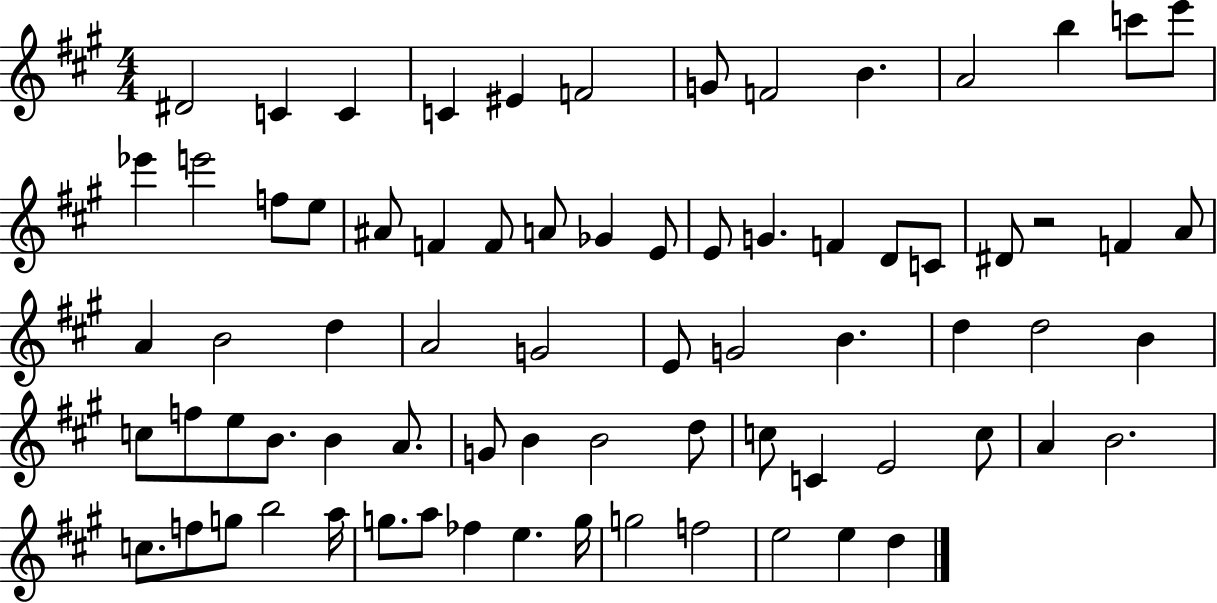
{
  \clef treble
  \numericTimeSignature
  \time 4/4
  \key a \major
  dis'2 c'4 c'4 | c'4 eis'4 f'2 | g'8 f'2 b'4. | a'2 b''4 c'''8 e'''8 | \break ees'''4 e'''2 f''8 e''8 | ais'8 f'4 f'8 a'8 ges'4 e'8 | e'8 g'4. f'4 d'8 c'8 | dis'8 r2 f'4 a'8 | \break a'4 b'2 d''4 | a'2 g'2 | e'8 g'2 b'4. | d''4 d''2 b'4 | \break c''8 f''8 e''8 b'8. b'4 a'8. | g'8 b'4 b'2 d''8 | c''8 c'4 e'2 c''8 | a'4 b'2. | \break c''8. f''8 g''8 b''2 a''16 | g''8. a''8 fes''4 e''4. g''16 | g''2 f''2 | e''2 e''4 d''4 | \break \bar "|."
}